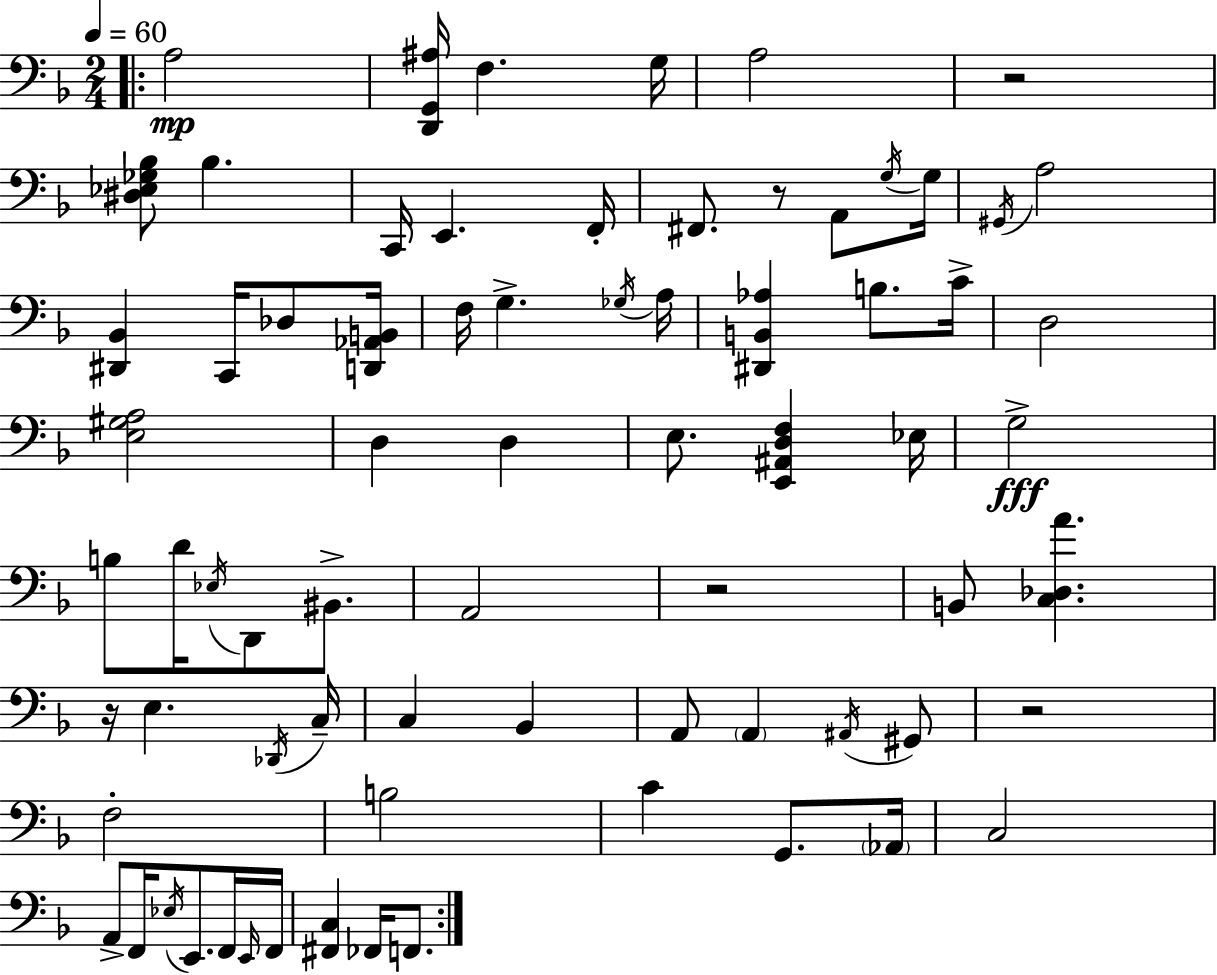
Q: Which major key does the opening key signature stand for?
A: F major